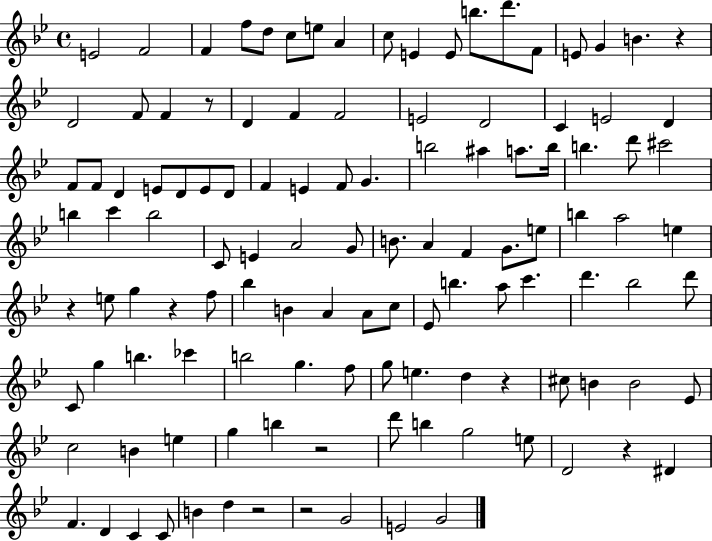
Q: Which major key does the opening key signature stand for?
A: Bb major